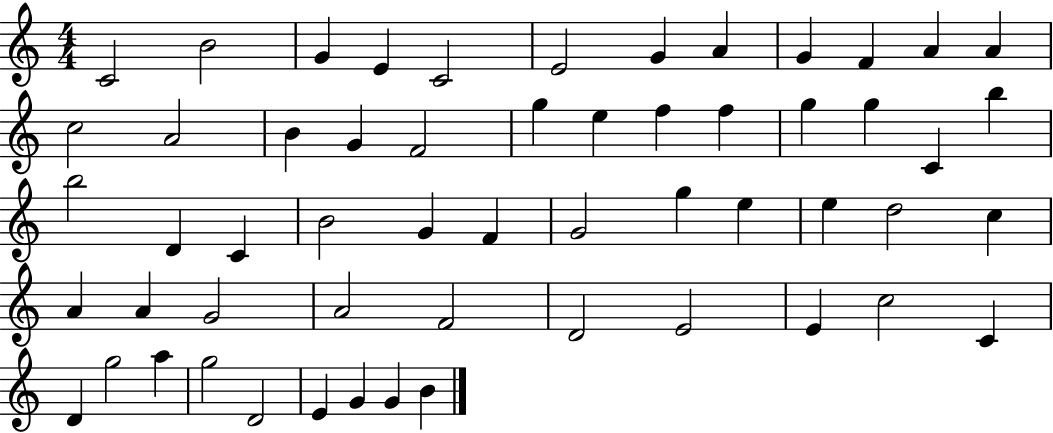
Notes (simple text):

C4/h B4/h G4/q E4/q C4/h E4/h G4/q A4/q G4/q F4/q A4/q A4/q C5/h A4/h B4/q G4/q F4/h G5/q E5/q F5/q F5/q G5/q G5/q C4/q B5/q B5/h D4/q C4/q B4/h G4/q F4/q G4/h G5/q E5/q E5/q D5/h C5/q A4/q A4/q G4/h A4/h F4/h D4/h E4/h E4/q C5/h C4/q D4/q G5/h A5/q G5/h D4/h E4/q G4/q G4/q B4/q